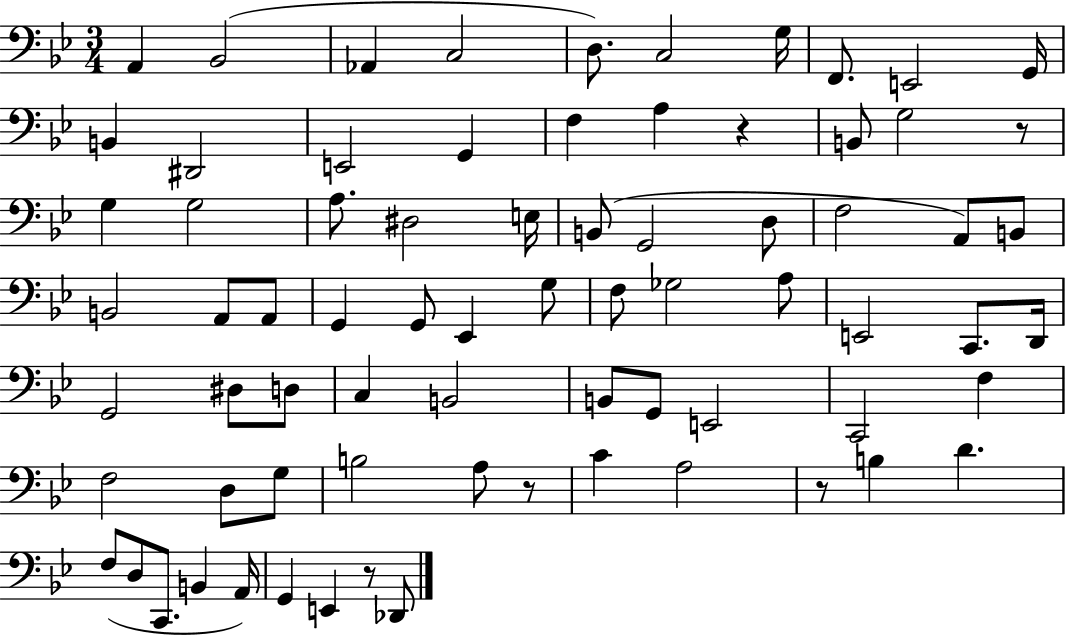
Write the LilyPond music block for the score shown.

{
  \clef bass
  \numericTimeSignature
  \time 3/4
  \key bes \major
  a,4 bes,2( | aes,4 c2 | d8.) c2 g16 | f,8. e,2 g,16 | \break b,4 dis,2 | e,2 g,4 | f4 a4 r4 | b,8 g2 r8 | \break g4 g2 | a8. dis2 e16 | b,8( g,2 d8 | f2 a,8) b,8 | \break b,2 a,8 a,8 | g,4 g,8 ees,4 g8 | f8 ges2 a8 | e,2 c,8. d,16 | \break g,2 dis8 d8 | c4 b,2 | b,8 g,8 e,2 | c,2 f4 | \break f2 d8 g8 | b2 a8 r8 | c'4 a2 | r8 b4 d'4. | \break f8( d8 c,8. b,4 a,16) | g,4 e,4 r8 des,8 | \bar "|."
}